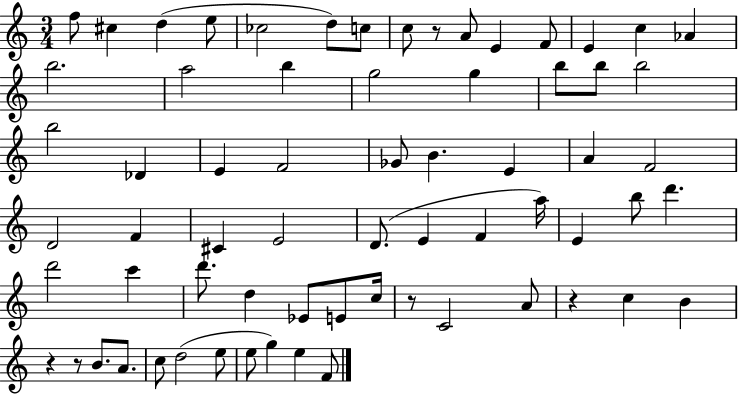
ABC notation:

X:1
T:
M:3/4
L:1/8
K:C
f ^c2 (d2 e | _c4 d) =c | c z A E2 F | E2 c2 _A2 |
b6 | a4 b2 | g4 g2 | b b b4 |
b4 _D2 | E2 F4 | _G B3 E2 | A2 F4 |
D4 F2 | ^C2 E4 | (D3/2 E2 F2 a/2) | E2 b d'3 |
d'4 c'2 | d'3/2 d2 _E =E c/2 | z C4 A | z2 c2 B2 |
z2 z B3/2 A3/2 | c (d4 e | e g2) e2 F |]